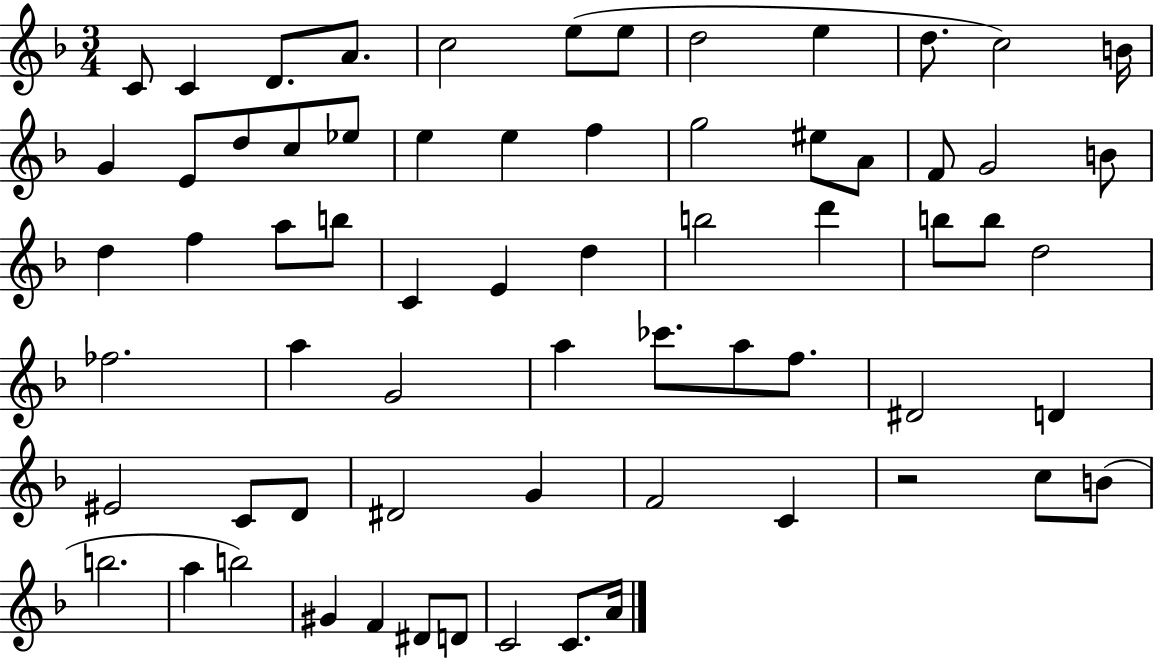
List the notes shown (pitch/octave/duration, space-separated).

C4/e C4/q D4/e. A4/e. C5/h E5/e E5/e D5/h E5/q D5/e. C5/h B4/s G4/q E4/e D5/e C5/e Eb5/e E5/q E5/q F5/q G5/h E#5/e A4/e F4/e G4/h B4/e D5/q F5/q A5/e B5/e C4/q E4/q D5/q B5/h D6/q B5/e B5/e D5/h Fb5/h. A5/q G4/h A5/q Cb6/e. A5/e F5/e. D#4/h D4/q E#4/h C4/e D4/e D#4/h G4/q F4/h C4/q R/h C5/e B4/e B5/h. A5/q B5/h G#4/q F4/q D#4/e D4/e C4/h C4/e. A4/s